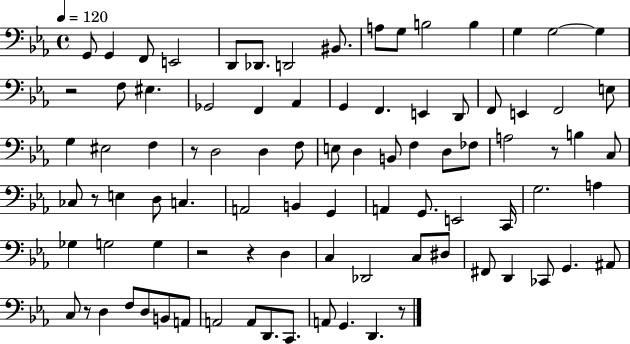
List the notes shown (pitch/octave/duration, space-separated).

G2/e G2/q F2/e E2/h D2/e Db2/e. D2/h B#2/e. A3/e G3/e B3/h B3/q G3/q G3/h G3/q R/h F3/e E#3/q. Gb2/h F2/q Ab2/q G2/q F2/q. E2/q D2/e F2/e E2/q F2/h E3/e G3/q E#3/h F3/q R/e D3/h D3/q F3/e E3/e D3/q B2/e F3/q D3/e Fb3/e A3/h R/e B3/q C3/e Cb3/e R/e E3/q D3/e C3/q. A2/h B2/q G2/q A2/q G2/e. E2/h C2/s G3/h. A3/q Gb3/q G3/h G3/q R/h R/q D3/q C3/q Db2/h C3/e D#3/e F#2/e D2/q Cb2/e G2/q. A#2/e C3/e R/e D3/q F3/e D3/e B2/e A2/e A2/h A2/e D2/e. C2/e. A2/e G2/q. D2/q. R/e